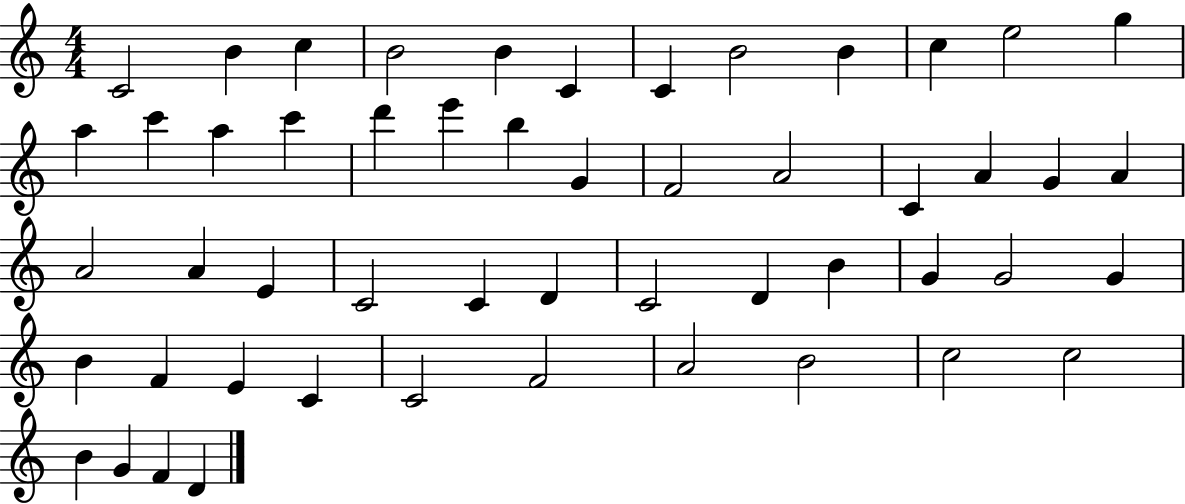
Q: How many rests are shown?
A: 0